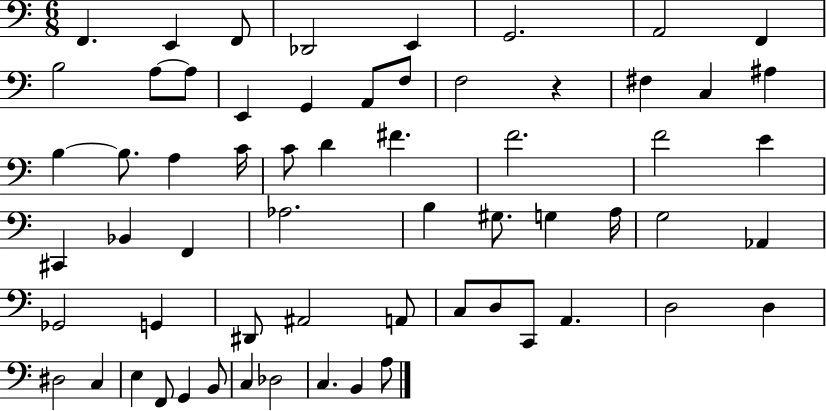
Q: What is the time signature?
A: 6/8